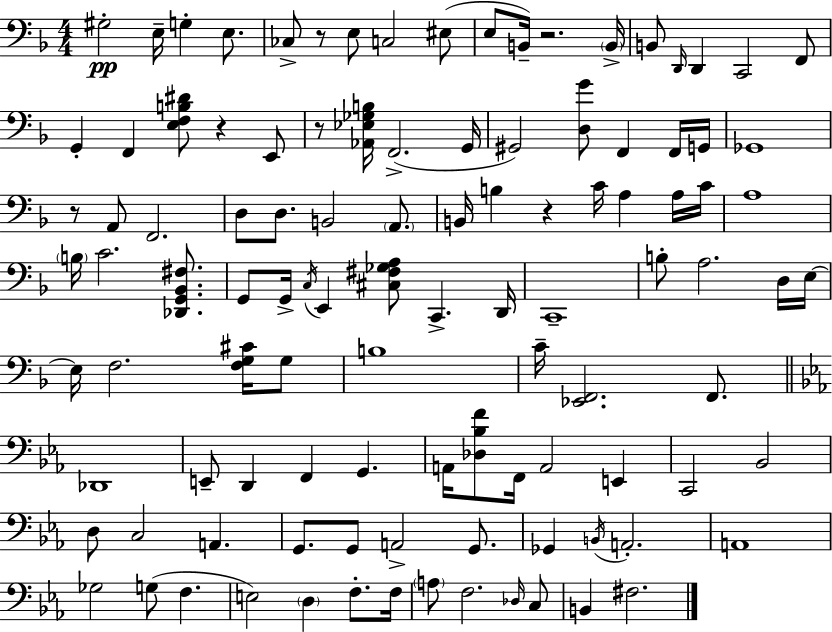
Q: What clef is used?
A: bass